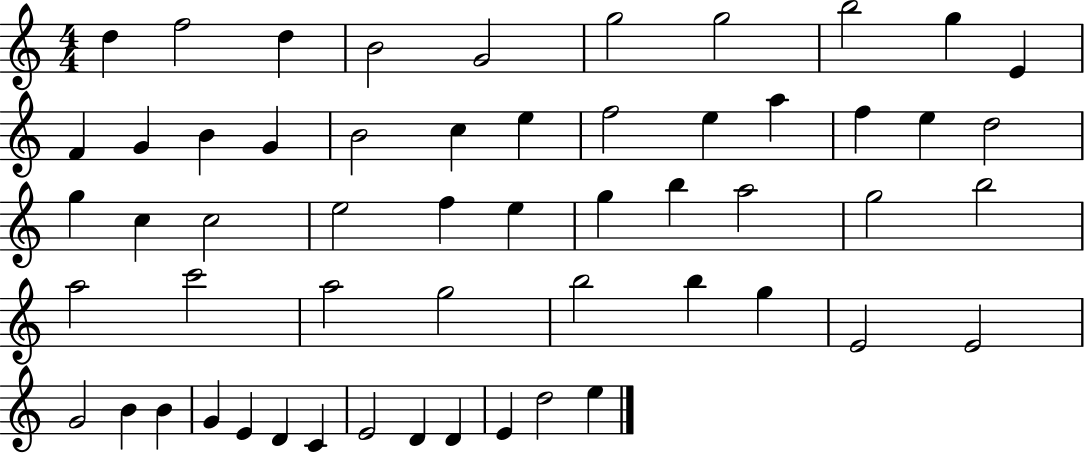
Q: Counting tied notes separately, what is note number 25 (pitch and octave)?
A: C5